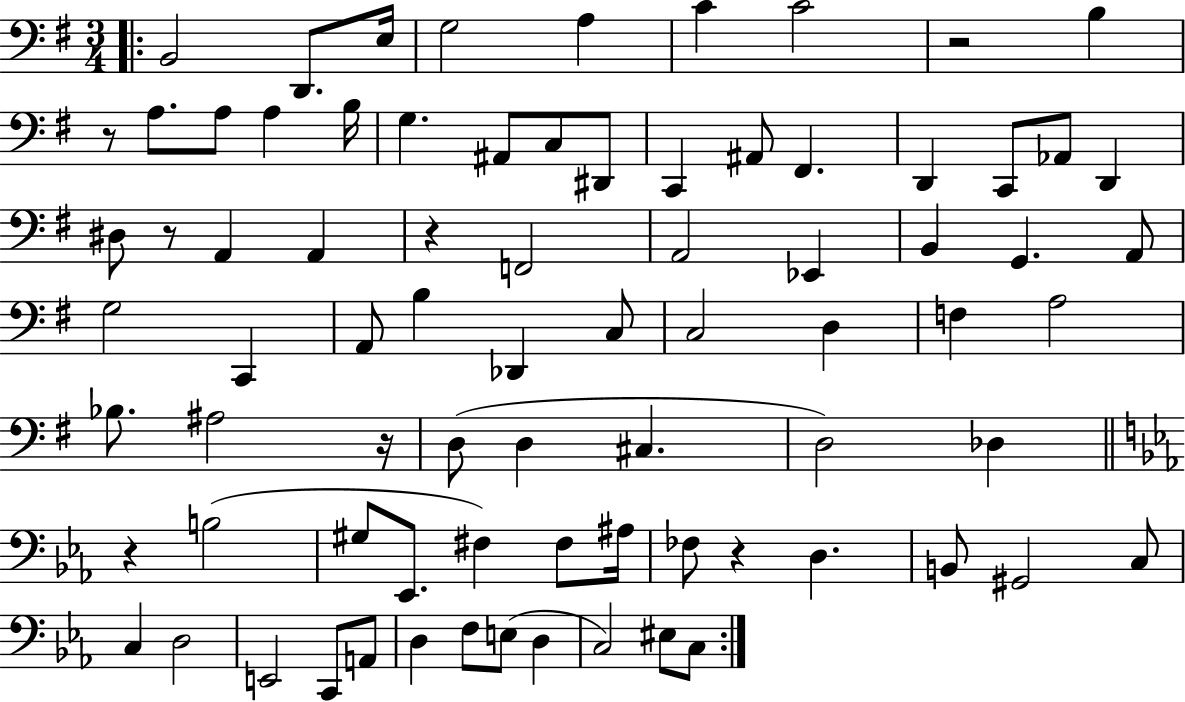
B2/h D2/e. E3/s G3/h A3/q C4/q C4/h R/h B3/q R/e A3/e. A3/e A3/q B3/s G3/q. A#2/e C3/e D#2/e C2/q A#2/e F#2/q. D2/q C2/e Ab2/e D2/q D#3/e R/e A2/q A2/q R/q F2/h A2/h Eb2/q B2/q G2/q. A2/e G3/h C2/q A2/e B3/q Db2/q C3/e C3/h D3/q F3/q A3/h Bb3/e. A#3/h R/s D3/e D3/q C#3/q. D3/h Db3/q R/q B3/h G#3/e Eb2/e. F#3/q F#3/e A#3/s Fb3/e R/q D3/q. B2/e G#2/h C3/e C3/q D3/h E2/h C2/e A2/e D3/q F3/e E3/e D3/q C3/h E#3/e C3/e